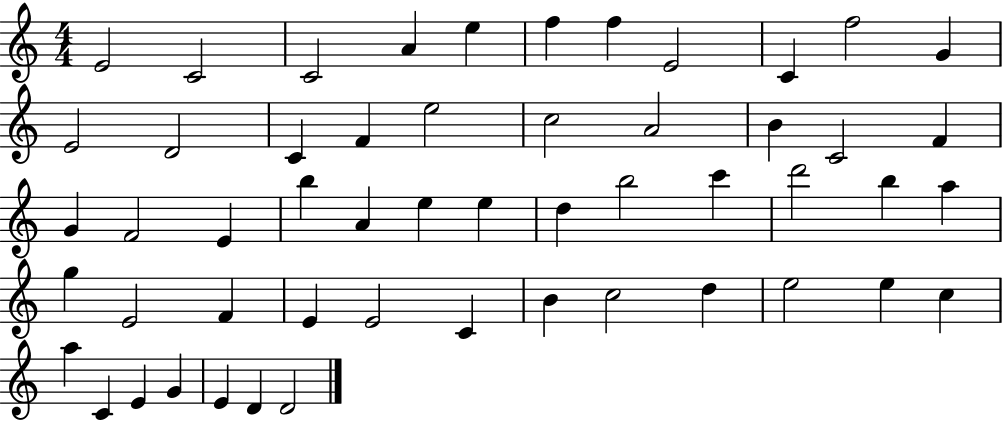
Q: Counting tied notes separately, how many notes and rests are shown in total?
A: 53